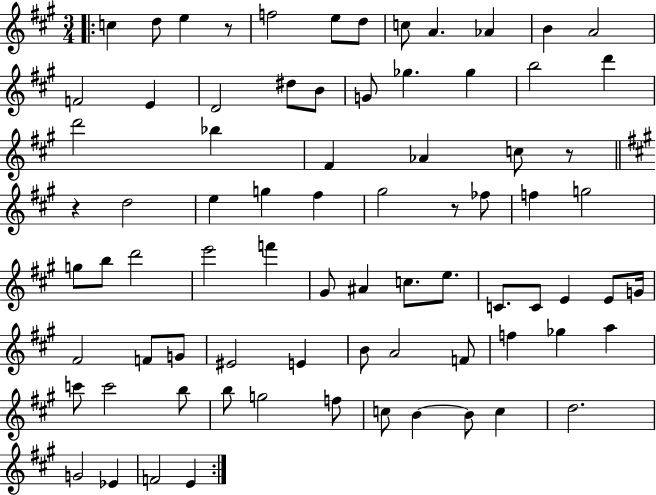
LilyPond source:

{
  \clef treble
  \numericTimeSignature
  \time 3/4
  \key a \major
  \repeat volta 2 { \bar ".|:" c''4 d''8 e''4 r8 | f''2 e''8 d''8 | c''8 a'4. aes'4 | b'4 a'2 | \break f'2 e'4 | d'2 dis''8 b'8 | g'8 ges''4. ges''4 | b''2 d'''4 | \break d'''2 bes''4 | fis'4 aes'4 c''8 r8 | \bar "||" \break \key a \major r4 d''2 | e''4 g''4 fis''4 | gis''2 r8 fes''8 | f''4 g''2 | \break g''8 b''8 d'''2 | e'''2 f'''4 | gis'8 ais'4 c''8. e''8. | c'8. c'8 e'4 e'8 g'16 | \break fis'2 f'8 g'8 | eis'2 e'4 | b'8 a'2 f'8 | f''4 ges''4 a''4 | \break c'''8 c'''2 b''8 | b''8 g''2 f''8 | c''8 b'4~ b'8 c''4 | d''2. | \break g'2 ees'4 | f'2 e'4 | }
}